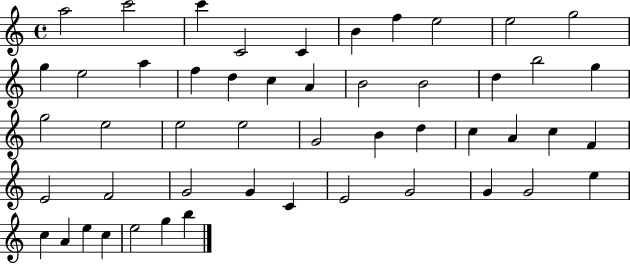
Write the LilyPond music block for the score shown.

{
  \clef treble
  \time 4/4
  \defaultTimeSignature
  \key c \major
  a''2 c'''2 | c'''4 c'2 c'4 | b'4 f''4 e''2 | e''2 g''2 | \break g''4 e''2 a''4 | f''4 d''4 c''4 a'4 | b'2 b'2 | d''4 b''2 g''4 | \break g''2 e''2 | e''2 e''2 | g'2 b'4 d''4 | c''4 a'4 c''4 f'4 | \break e'2 f'2 | g'2 g'4 c'4 | e'2 g'2 | g'4 g'2 e''4 | \break c''4 a'4 e''4 c''4 | e''2 g''4 b''4 | \bar "|."
}